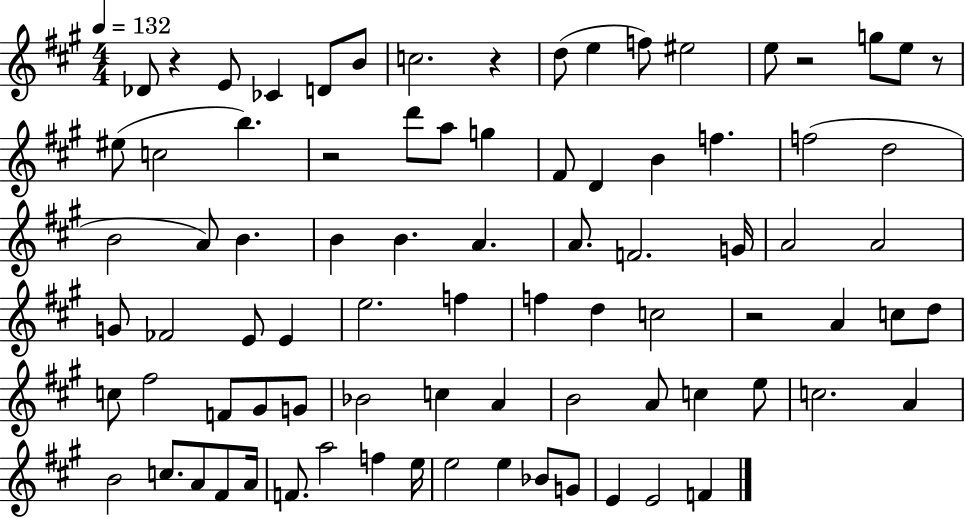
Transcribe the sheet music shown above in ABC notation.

X:1
T:
M:4/4
L:1/8
Q:1/4=132
K:A
_D z2 E _C2 =D B | =c6 z2 | (d e2 =f) ^e4 | e z4 =g e z |
(^e =c4 b3) | z4 d' a =g2 | F D2 B2 =f3 | (=f4 d4 |
B4 A) B3 | B2 B3 A3 | A3/2 =F6 =G/2 | A4 A4 |
=G _F4 E E2 | e6 =f2 | =f2 d2 =c4 | z4 A2 =c d |
=c f4 =F G =G | _B4 =c2 A2 | B4 A =c2 e | =c6 A2 |
B4 =c3/2 A F A/2 | =F3/2 a4 =f2 e/2 | e4 e2 _B =G | E2 E4 =F2 |]